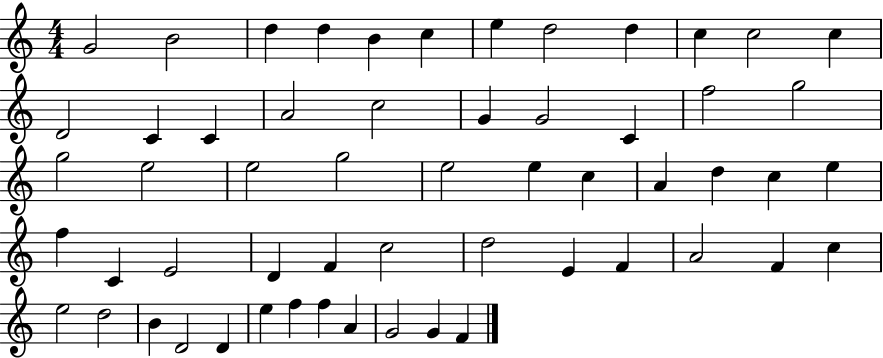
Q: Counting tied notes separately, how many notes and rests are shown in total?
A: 57